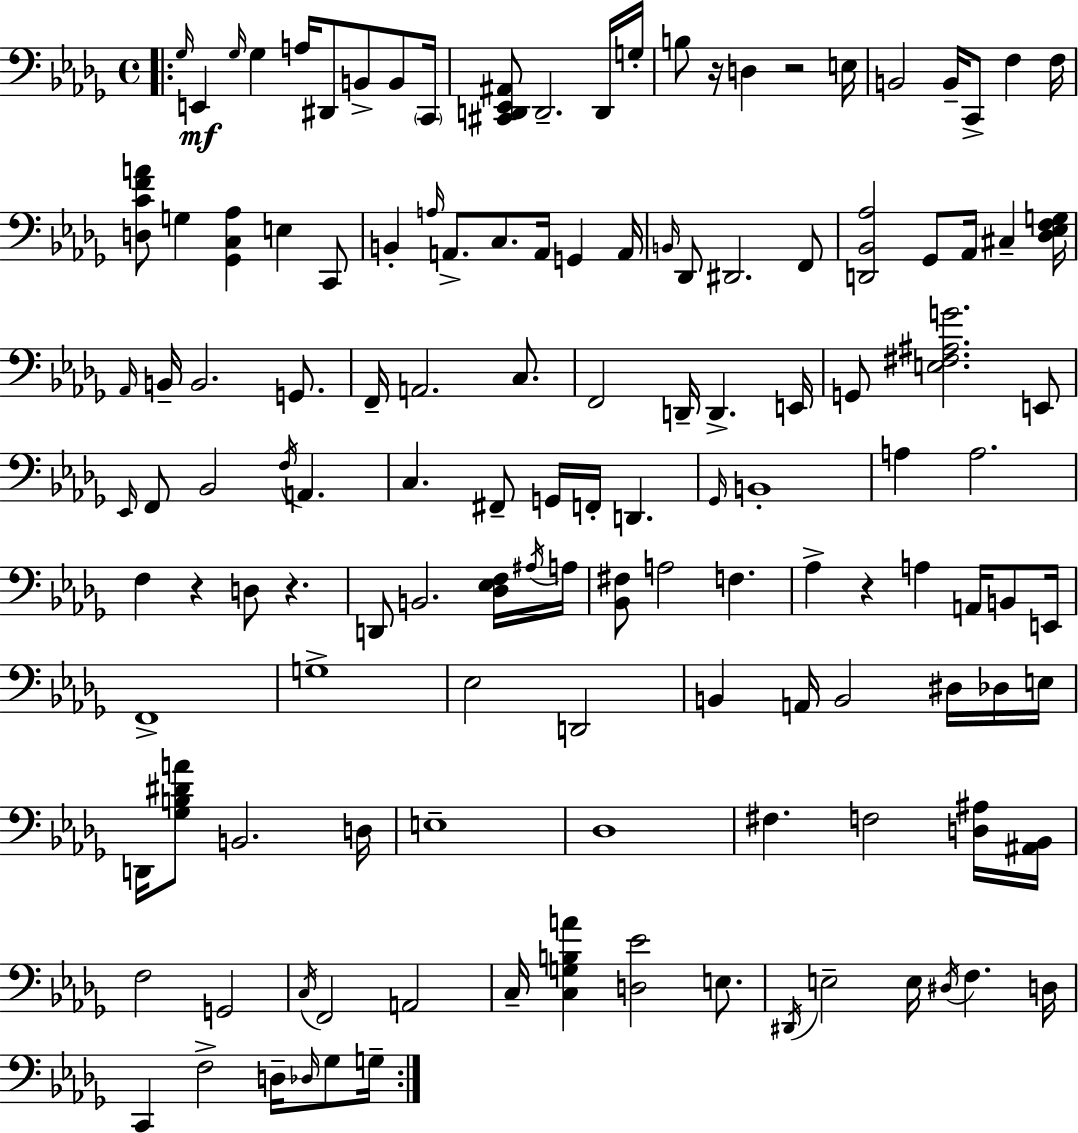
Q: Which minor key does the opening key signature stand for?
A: Bb minor